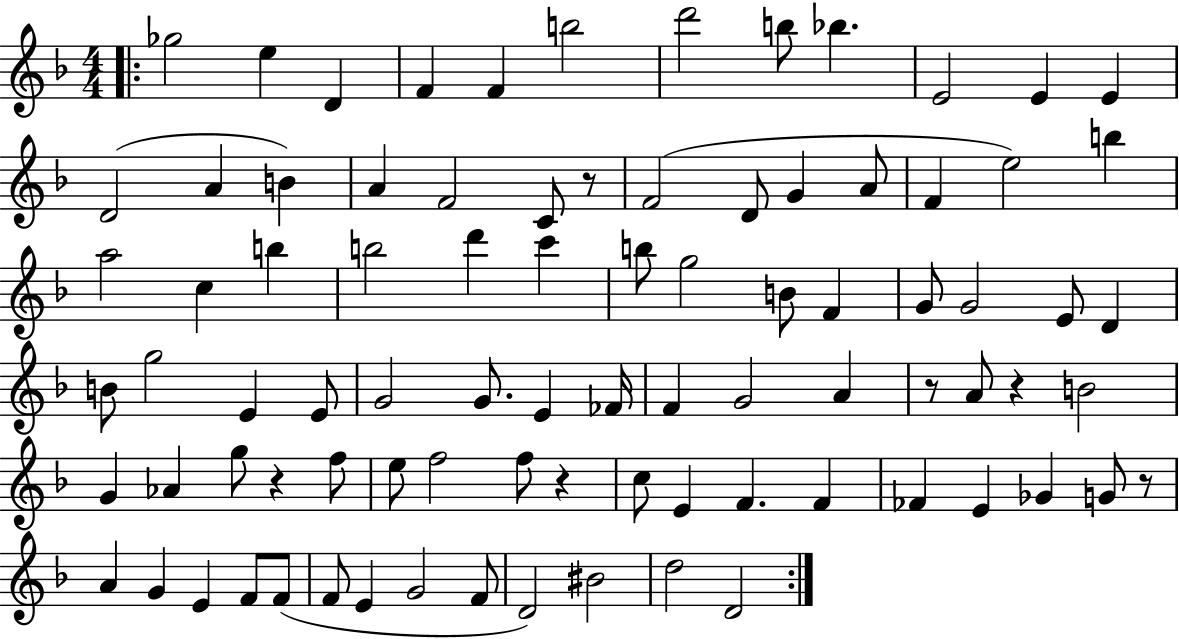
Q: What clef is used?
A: treble